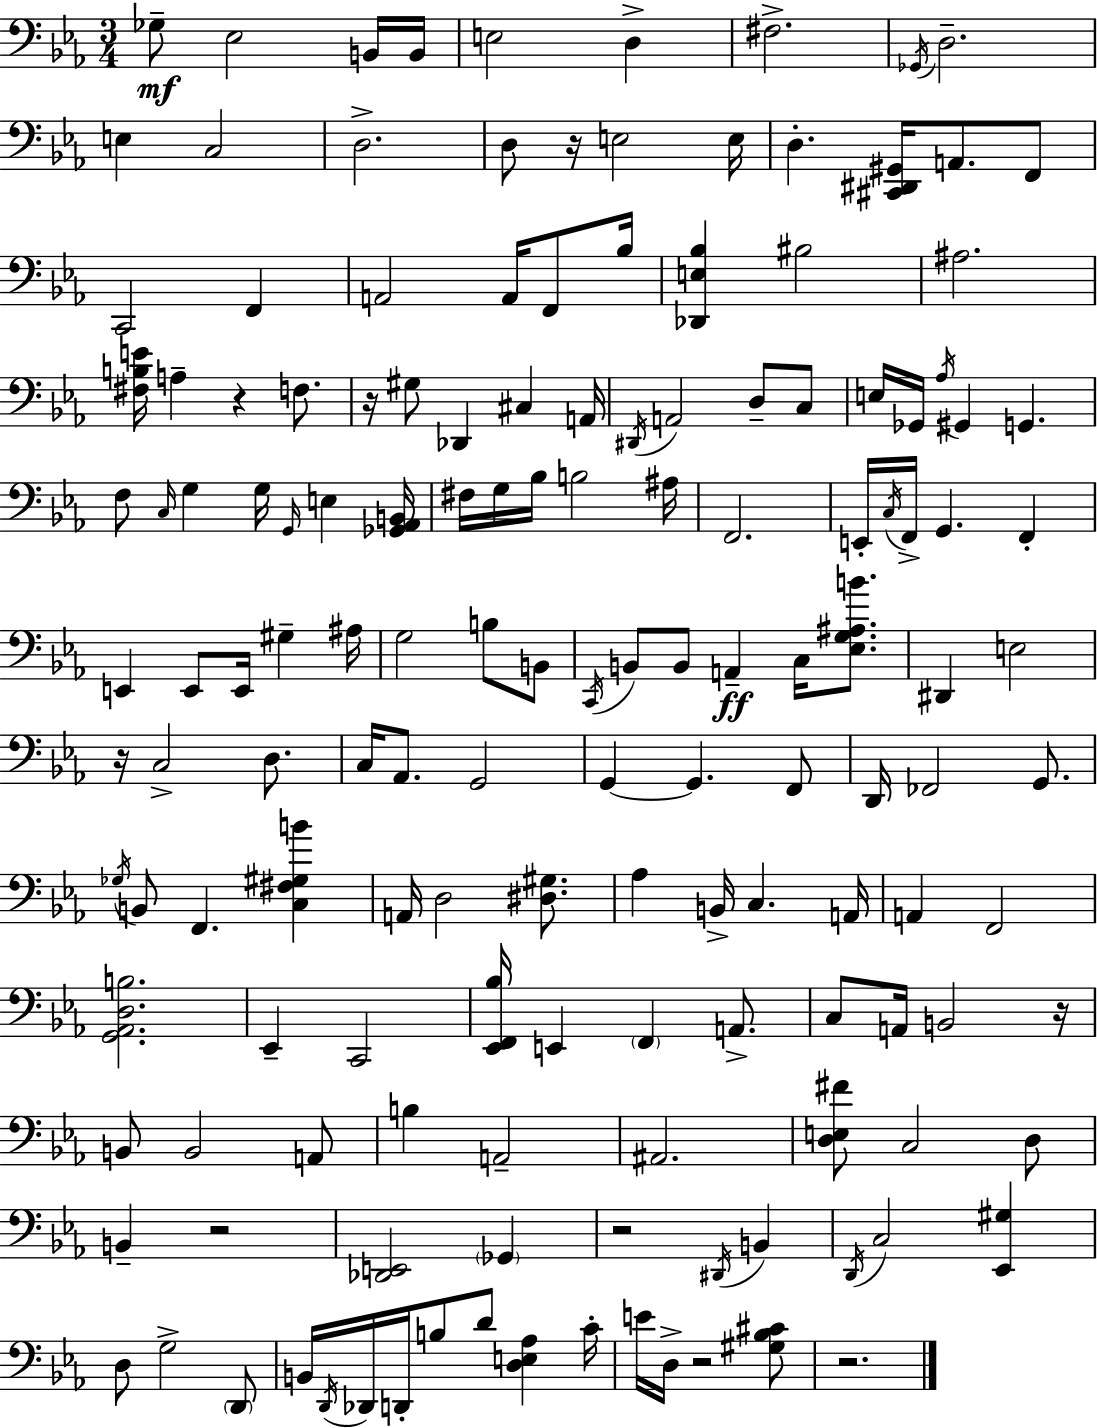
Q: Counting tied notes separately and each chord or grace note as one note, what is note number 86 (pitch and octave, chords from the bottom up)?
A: F2